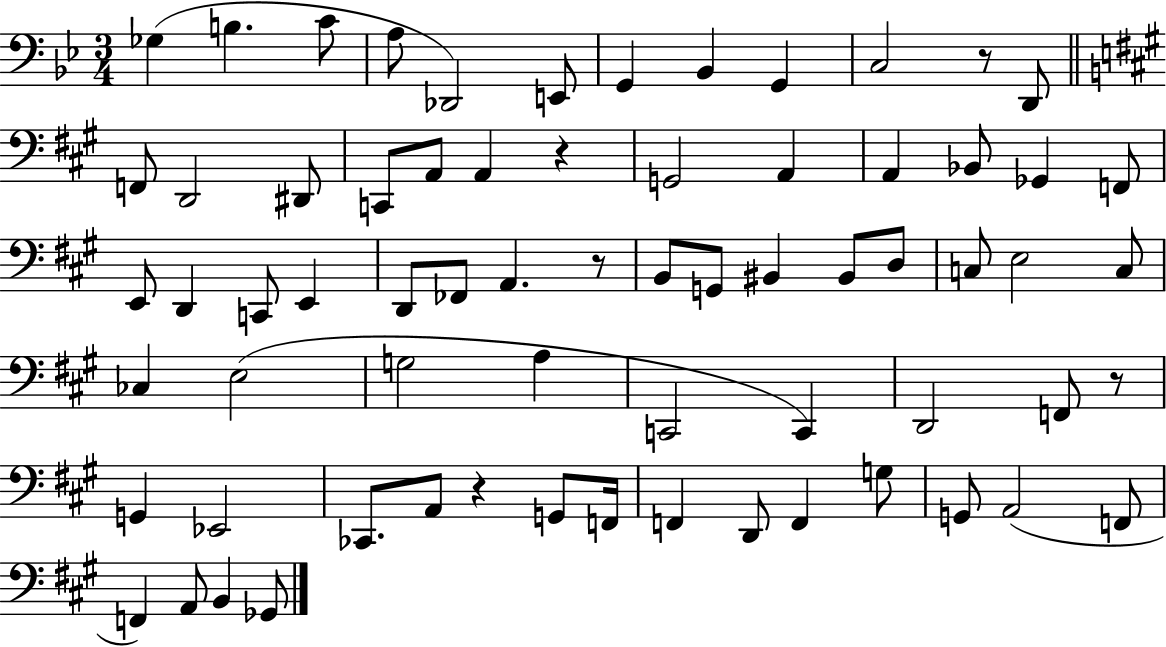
X:1
T:
M:3/4
L:1/8
K:Bb clef=bass
(_G,2 =B,3 C | A, _D,,4) =E,, | G,,2 B,,2 G,,2 | C,4 z D,, ||
K:A clef=bass
=F,, D,,4 ^D,, | =C,, A,, A,,2 z2 | =G,,4 A,,2 | A,,2 _B,, _G,,2 =F,, |
E,, D,,2 =C,, E,,2 | D,, _F,, A,,3 z | B,, =G,, ^B,,2 ^B,, D, | =C, E,4 =C, |
_C,2 (E,4 | =G,4 A,2 | =C,,4 =C,,2) | D,,4 =F,, z |
=G,,2 _E,,4 | _C,,3/2 A,, z2 =G,, =F,,/2 | =F,,2 D,, =F,,2 =G, | =G,, (A,,4 =F,, |
=F,,2) A,, B,,2 _G,, |]